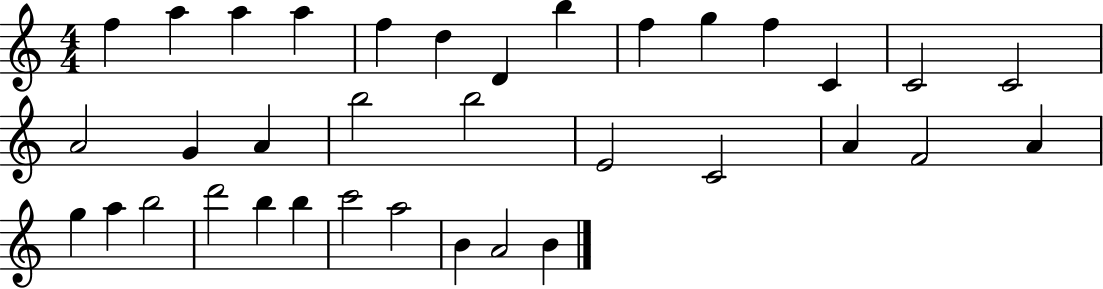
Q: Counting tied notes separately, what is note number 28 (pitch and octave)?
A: D6